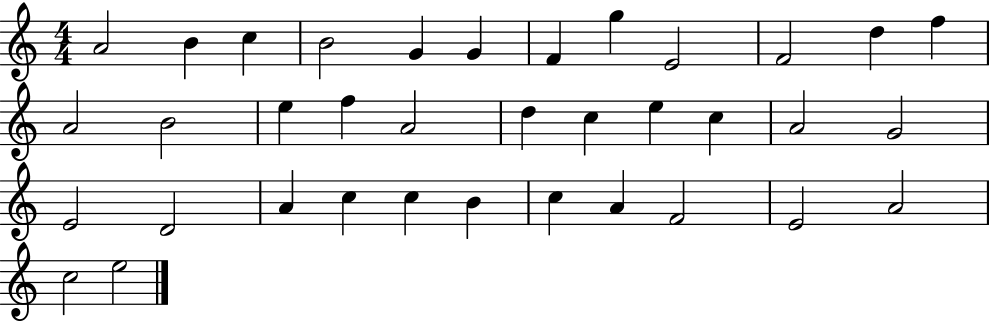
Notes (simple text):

A4/h B4/q C5/q B4/h G4/q G4/q F4/q G5/q E4/h F4/h D5/q F5/q A4/h B4/h E5/q F5/q A4/h D5/q C5/q E5/q C5/q A4/h G4/h E4/h D4/h A4/q C5/q C5/q B4/q C5/q A4/q F4/h E4/h A4/h C5/h E5/h